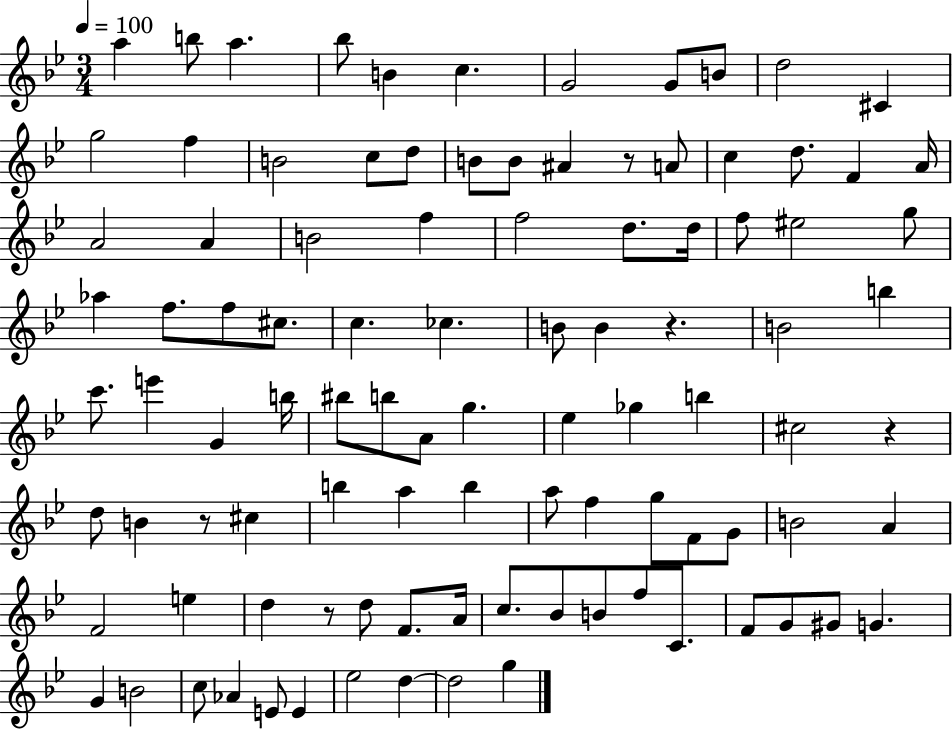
{
  \clef treble
  \numericTimeSignature
  \time 3/4
  \key bes \major
  \tempo 4 = 100
  a''4 b''8 a''4. | bes''8 b'4 c''4. | g'2 g'8 b'8 | d''2 cis'4 | \break g''2 f''4 | b'2 c''8 d''8 | b'8 b'8 ais'4 r8 a'8 | c''4 d''8. f'4 a'16 | \break a'2 a'4 | b'2 f''4 | f''2 d''8. d''16 | f''8 eis''2 g''8 | \break aes''4 f''8. f''8 cis''8. | c''4. ces''4. | b'8 b'4 r4. | b'2 b''4 | \break c'''8. e'''4 g'4 b''16 | bis''8 b''8 a'8 g''4. | ees''4 ges''4 b''4 | cis''2 r4 | \break d''8 b'4 r8 cis''4 | b''4 a''4 b''4 | a''8 f''4 g''8 f'8 g'8 | b'2 a'4 | \break f'2 e''4 | d''4 r8 d''8 f'8. a'16 | c''8. bes'8 b'8 f''8 c'8. | f'8 g'8 gis'8 g'4. | \break g'4 b'2 | c''8 aes'4 e'8 e'4 | ees''2 d''4~ | d''2 g''4 | \break \bar "|."
}